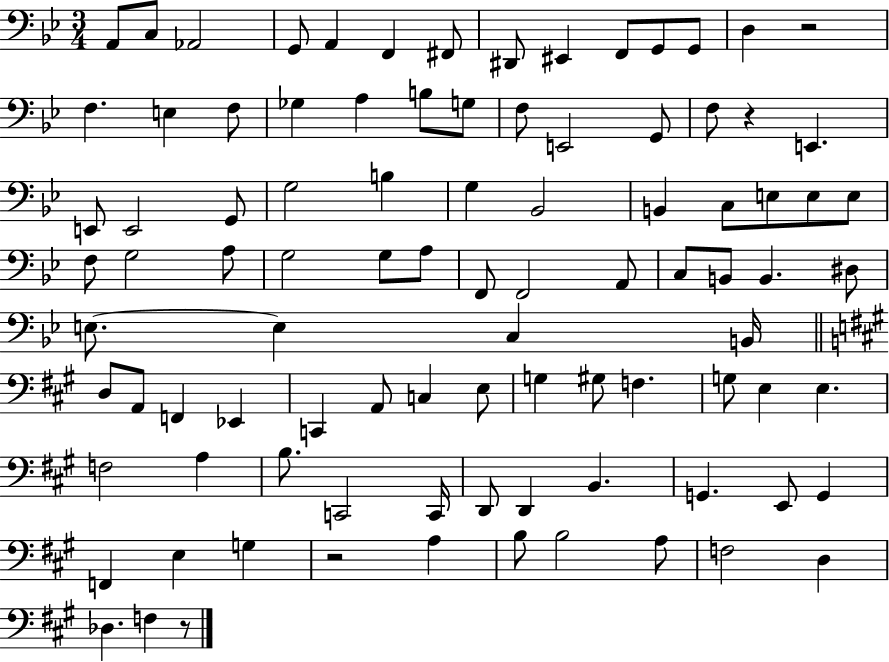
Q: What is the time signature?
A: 3/4